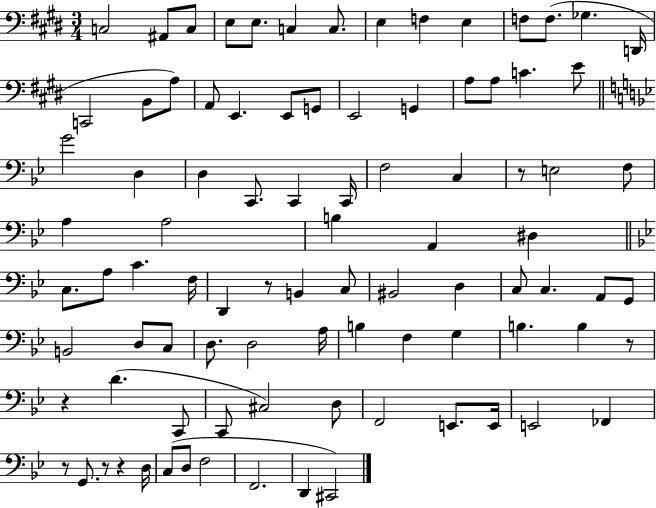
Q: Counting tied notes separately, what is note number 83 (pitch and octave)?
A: D2